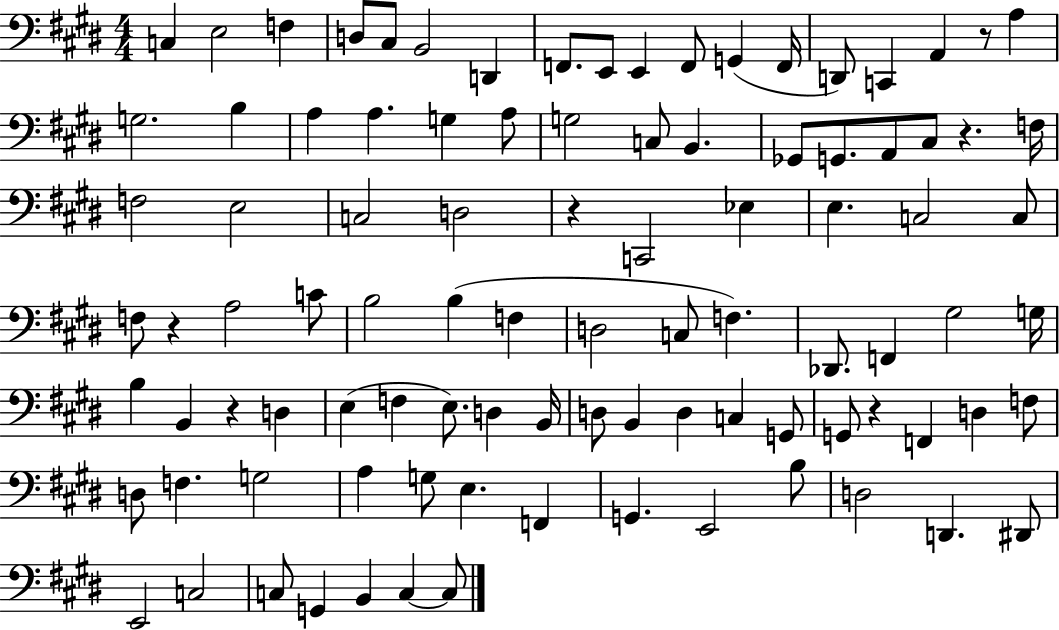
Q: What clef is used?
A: bass